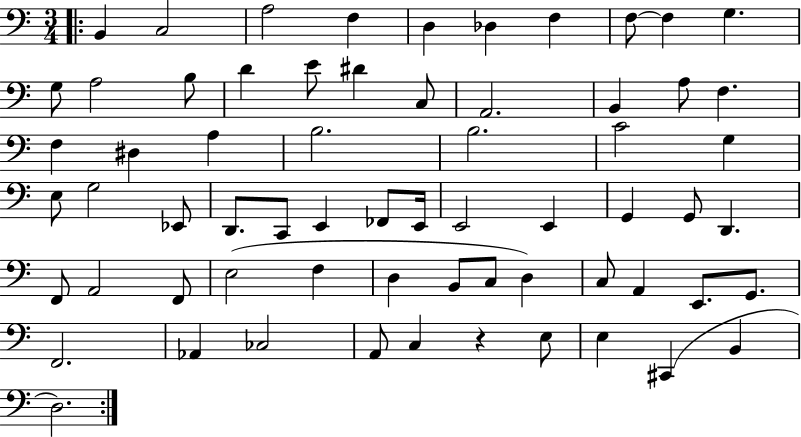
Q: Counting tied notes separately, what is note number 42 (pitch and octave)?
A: F2